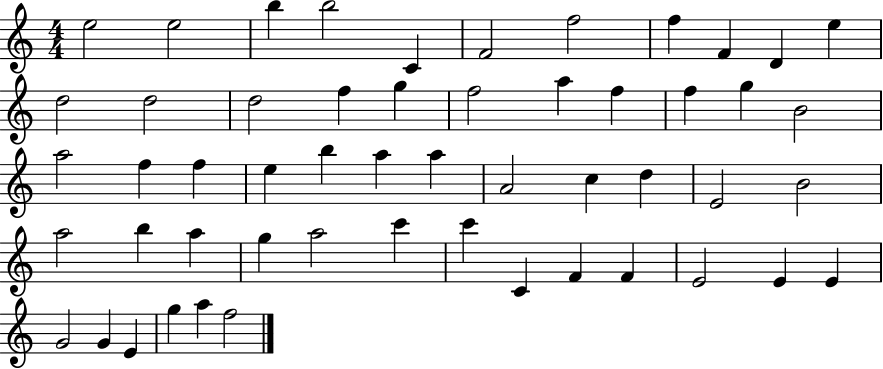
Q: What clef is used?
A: treble